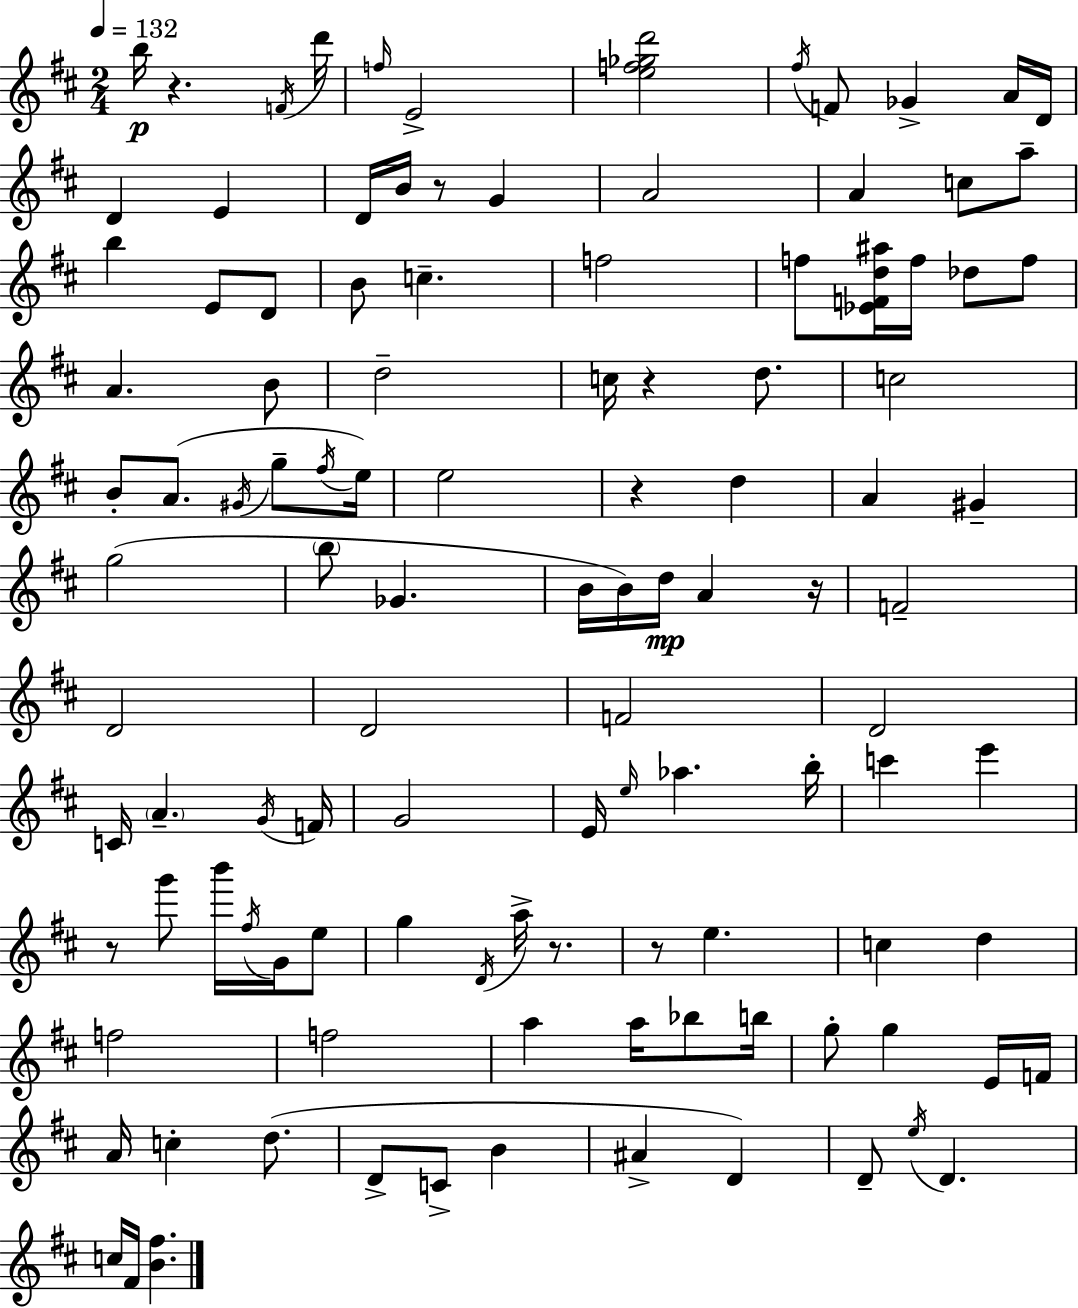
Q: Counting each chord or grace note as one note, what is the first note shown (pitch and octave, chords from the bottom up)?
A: B5